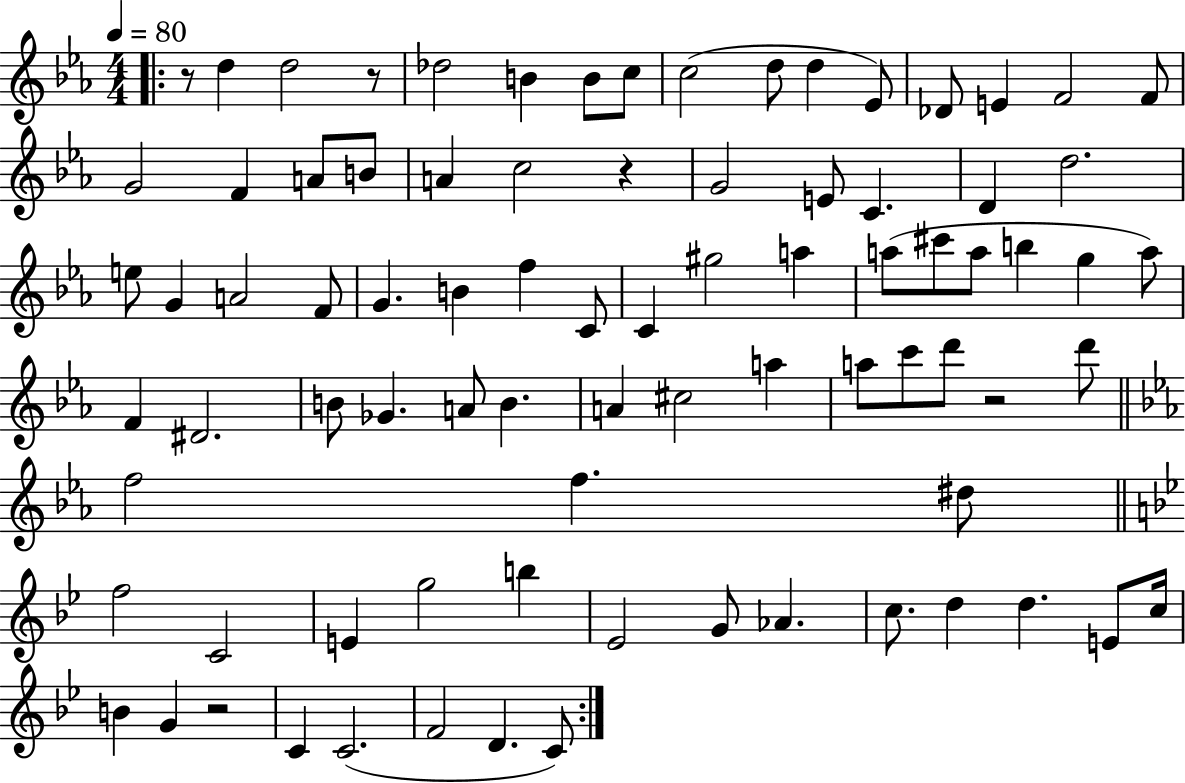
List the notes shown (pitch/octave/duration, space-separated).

R/e D5/q D5/h R/e Db5/h B4/q B4/e C5/e C5/h D5/e D5/q Eb4/e Db4/e E4/q F4/h F4/e G4/h F4/q A4/e B4/e A4/q C5/h R/q G4/h E4/e C4/q. D4/q D5/h. E5/e G4/q A4/h F4/e G4/q. B4/q F5/q C4/e C4/q G#5/h A5/q A5/e C#6/e A5/e B5/q G5/q A5/e F4/q D#4/h. B4/e Gb4/q. A4/e B4/q. A4/q C#5/h A5/q A5/e C6/e D6/e R/h D6/e F5/h F5/q. D#5/e F5/h C4/h E4/q G5/h B5/q Eb4/h G4/e Ab4/q. C5/e. D5/q D5/q. E4/e C5/s B4/q G4/q R/h C4/q C4/h. F4/h D4/q. C4/e